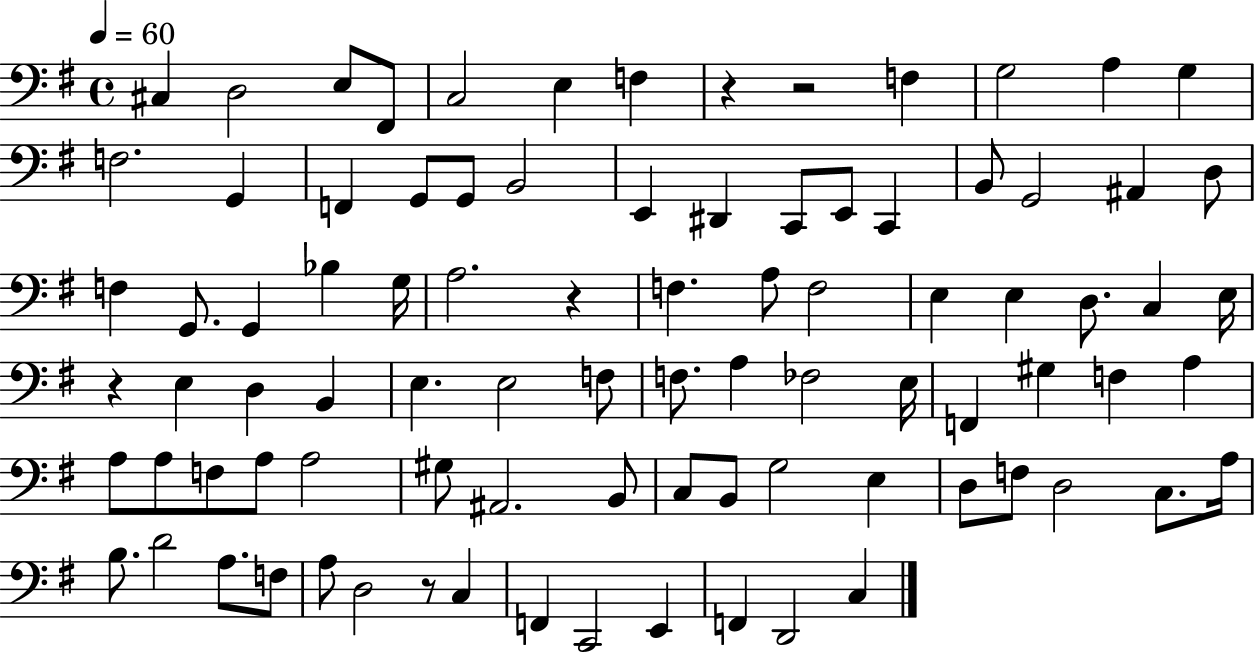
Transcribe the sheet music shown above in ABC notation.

X:1
T:
M:C
L:1/8
Q:1/4=60
K:G clef=bass
^C,2 D,4 E, F,, | C,4 E,2 =F,2 | z2 z4 =F,2 | G,4 A,2 G,2 |
=F,6 G,,2 | =F,,2 G,, G,, B,,4 | E,,2 ^D,,2 C,, E,, C,,2 | B,, G,,4 ^A,,2 D, |
=F,2 G,,3/2 G,,2 _B,2 G,/2 | A,6 z2 | =F,3 A, =F,4 | E,2 E,2 D,3/2 C,2 E,/2 |
z2 E,2 D,2 B,,2 | E,3 E,4 =F, | =F,3/2 A,2 _F,4 E,/2 | =F,,2 ^G,2 =F,2 A,2 |
A, A, =F, A, A,4 | ^G, ^A,,6 B,, | C, B,, G,4 E,2 | D, =F, D,4 C,3/2 A,/2 |
B,3/2 D4 A,3/2 =F, | A, D,4 z C,2 | =F,,2 C,,4 E,,2 | =F,,2 D,,4 C,2 |]